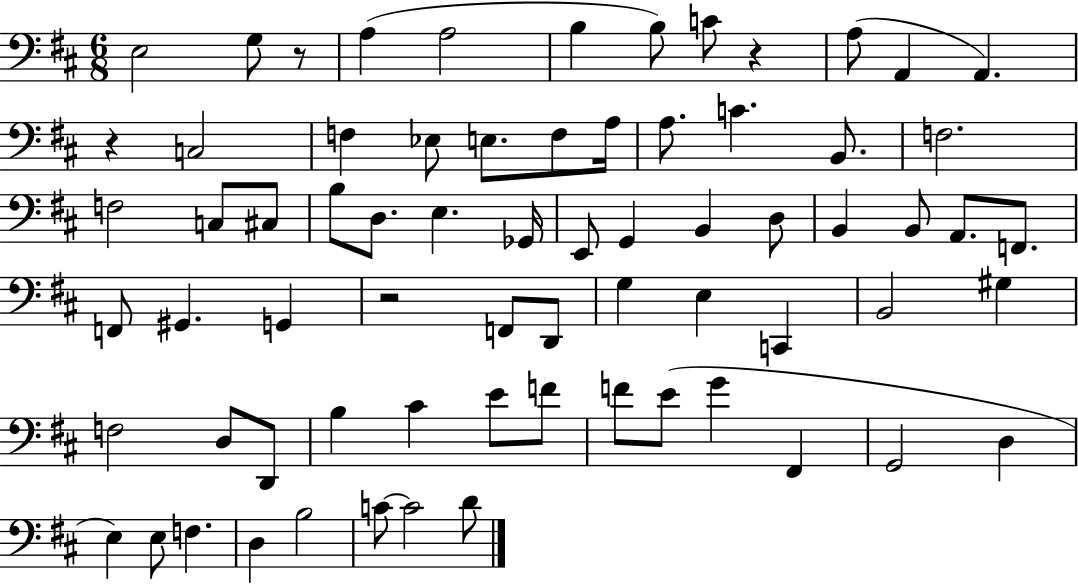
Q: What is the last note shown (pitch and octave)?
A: D4